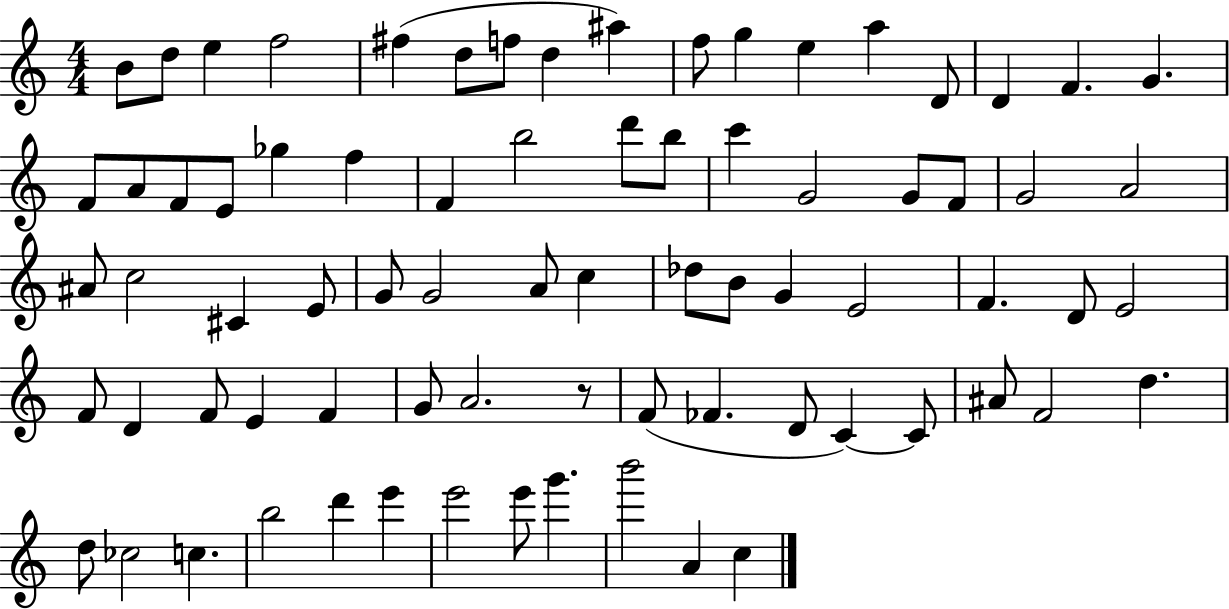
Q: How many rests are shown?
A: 1